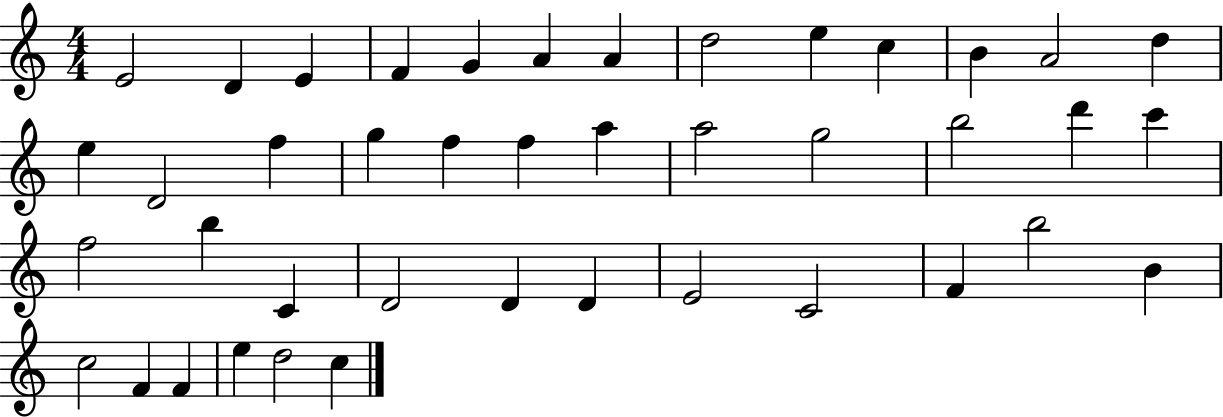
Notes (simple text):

E4/h D4/q E4/q F4/q G4/q A4/q A4/q D5/h E5/q C5/q B4/q A4/h D5/q E5/q D4/h F5/q G5/q F5/q F5/q A5/q A5/h G5/h B5/h D6/q C6/q F5/h B5/q C4/q D4/h D4/q D4/q E4/h C4/h F4/q B5/h B4/q C5/h F4/q F4/q E5/q D5/h C5/q